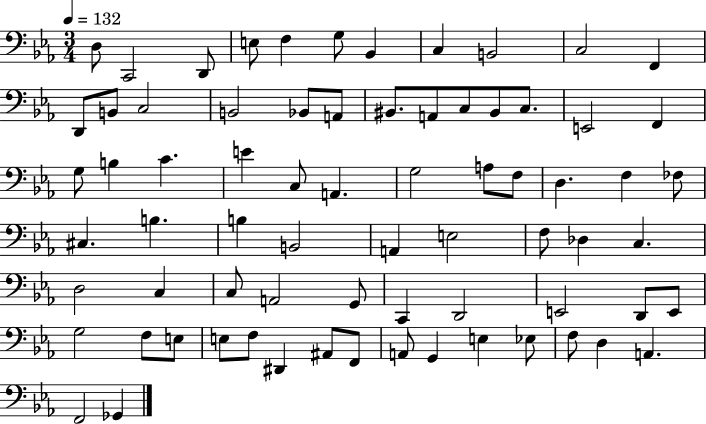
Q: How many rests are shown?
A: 0